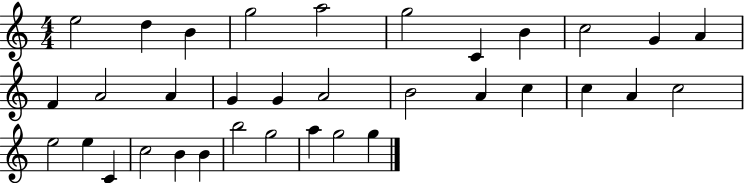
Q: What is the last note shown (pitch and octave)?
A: G5